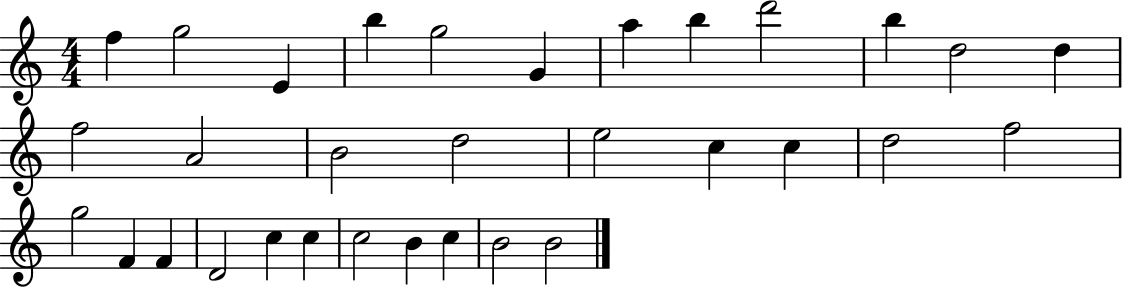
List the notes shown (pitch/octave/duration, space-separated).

F5/q G5/h E4/q B5/q G5/h G4/q A5/q B5/q D6/h B5/q D5/h D5/q F5/h A4/h B4/h D5/h E5/h C5/q C5/q D5/h F5/h G5/h F4/q F4/q D4/h C5/q C5/q C5/h B4/q C5/q B4/h B4/h